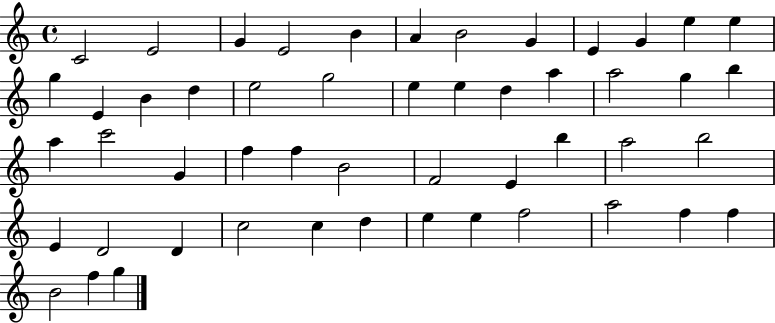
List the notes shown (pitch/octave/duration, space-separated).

C4/h E4/h G4/q E4/h B4/q A4/q B4/h G4/q E4/q G4/q E5/q E5/q G5/q E4/q B4/q D5/q E5/h G5/h E5/q E5/q D5/q A5/q A5/h G5/q B5/q A5/q C6/h G4/q F5/q F5/q B4/h F4/h E4/q B5/q A5/h B5/h E4/q D4/h D4/q C5/h C5/q D5/q E5/q E5/q F5/h A5/h F5/q F5/q B4/h F5/q G5/q